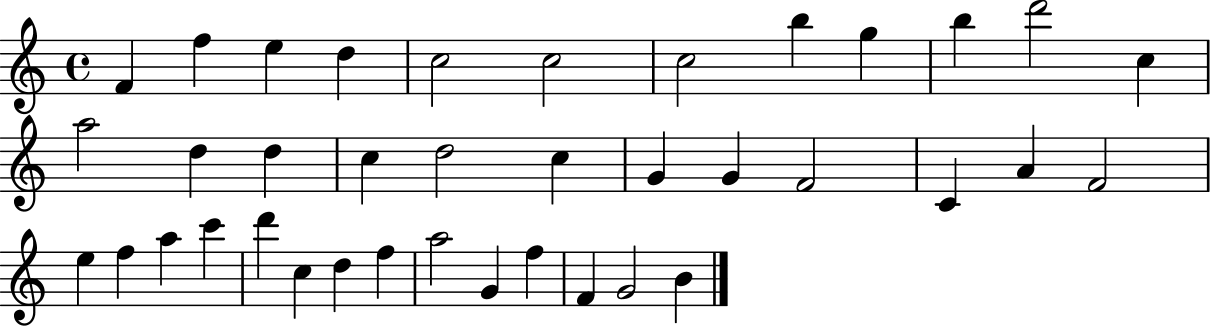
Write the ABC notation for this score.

X:1
T:
M:C
L:1/8
K:C
F2 f2 e2 d2 | c4 c4 | c4 b2 g2 | b2 d'4 c2 |
a4 d2 d2 | c2 d4 c2 | G2 G2 F4 | C2 A2 F4 |
e2 f2 a2 c'2 | d'2 c2 d2 f2 | a4 G2 f2 | F2 G4 B2 |]